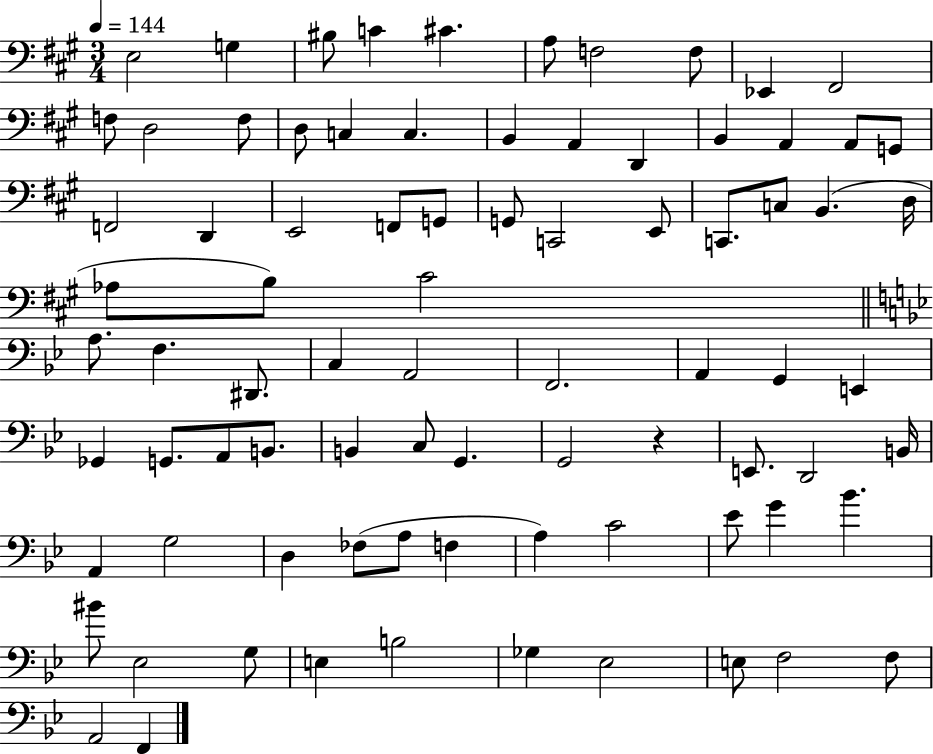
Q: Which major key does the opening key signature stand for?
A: A major